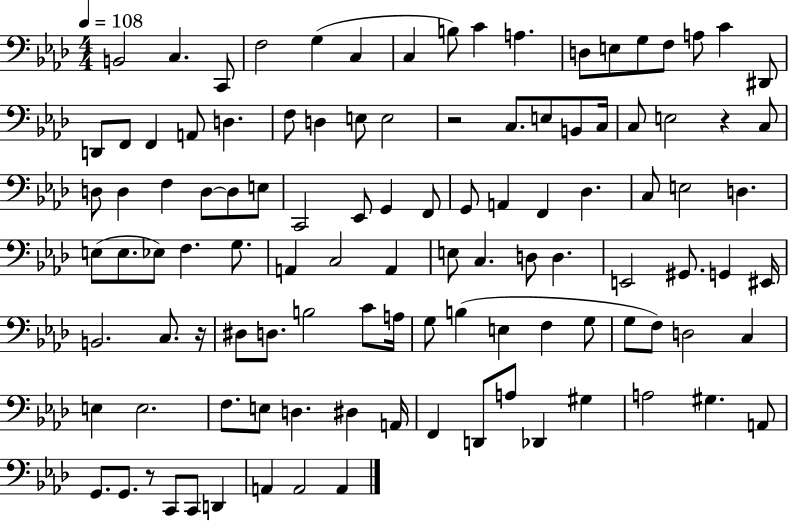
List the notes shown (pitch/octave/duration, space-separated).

B2/h C3/q. C2/e F3/h G3/q C3/q C3/q B3/e C4/q A3/q. D3/e E3/e G3/e F3/e A3/e C4/q D#2/e D2/e F2/e F2/q A2/e D3/q. F3/e D3/q E3/e E3/h R/h C3/e. E3/e B2/e C3/s C3/e E3/h R/q C3/e D3/e D3/q F3/q D3/e D3/e E3/e C2/h Eb2/e G2/q F2/e G2/e A2/q F2/q Db3/q. C3/e E3/h D3/q. E3/e E3/e. Eb3/e F3/q. G3/e. A2/q C3/h A2/q E3/e C3/q. D3/e D3/q. E2/h G#2/e. G2/q E#2/s B2/h. C3/e. R/s D#3/e D3/e. B3/h C4/e A3/s G3/e B3/q E3/q F3/q G3/e G3/e F3/e D3/h C3/q E3/q E3/h. F3/e. E3/e D3/q. D#3/q A2/s F2/q D2/e A3/e Db2/q G#3/q A3/h G#3/q. A2/e G2/e. G2/e. R/e C2/e C2/e D2/q A2/q A2/h A2/q